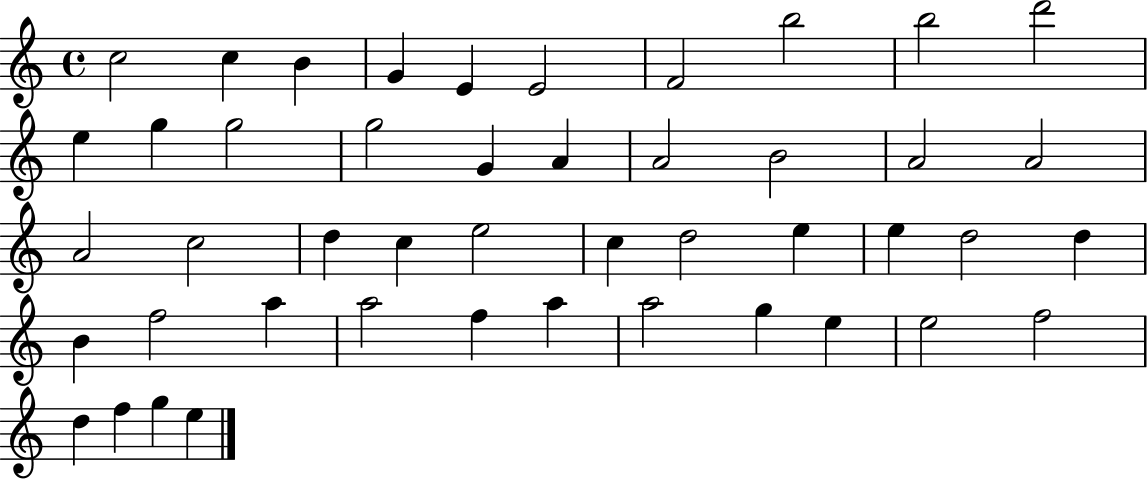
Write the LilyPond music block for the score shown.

{
  \clef treble
  \time 4/4
  \defaultTimeSignature
  \key c \major
  c''2 c''4 b'4 | g'4 e'4 e'2 | f'2 b''2 | b''2 d'''2 | \break e''4 g''4 g''2 | g''2 g'4 a'4 | a'2 b'2 | a'2 a'2 | \break a'2 c''2 | d''4 c''4 e''2 | c''4 d''2 e''4 | e''4 d''2 d''4 | \break b'4 f''2 a''4 | a''2 f''4 a''4 | a''2 g''4 e''4 | e''2 f''2 | \break d''4 f''4 g''4 e''4 | \bar "|."
}